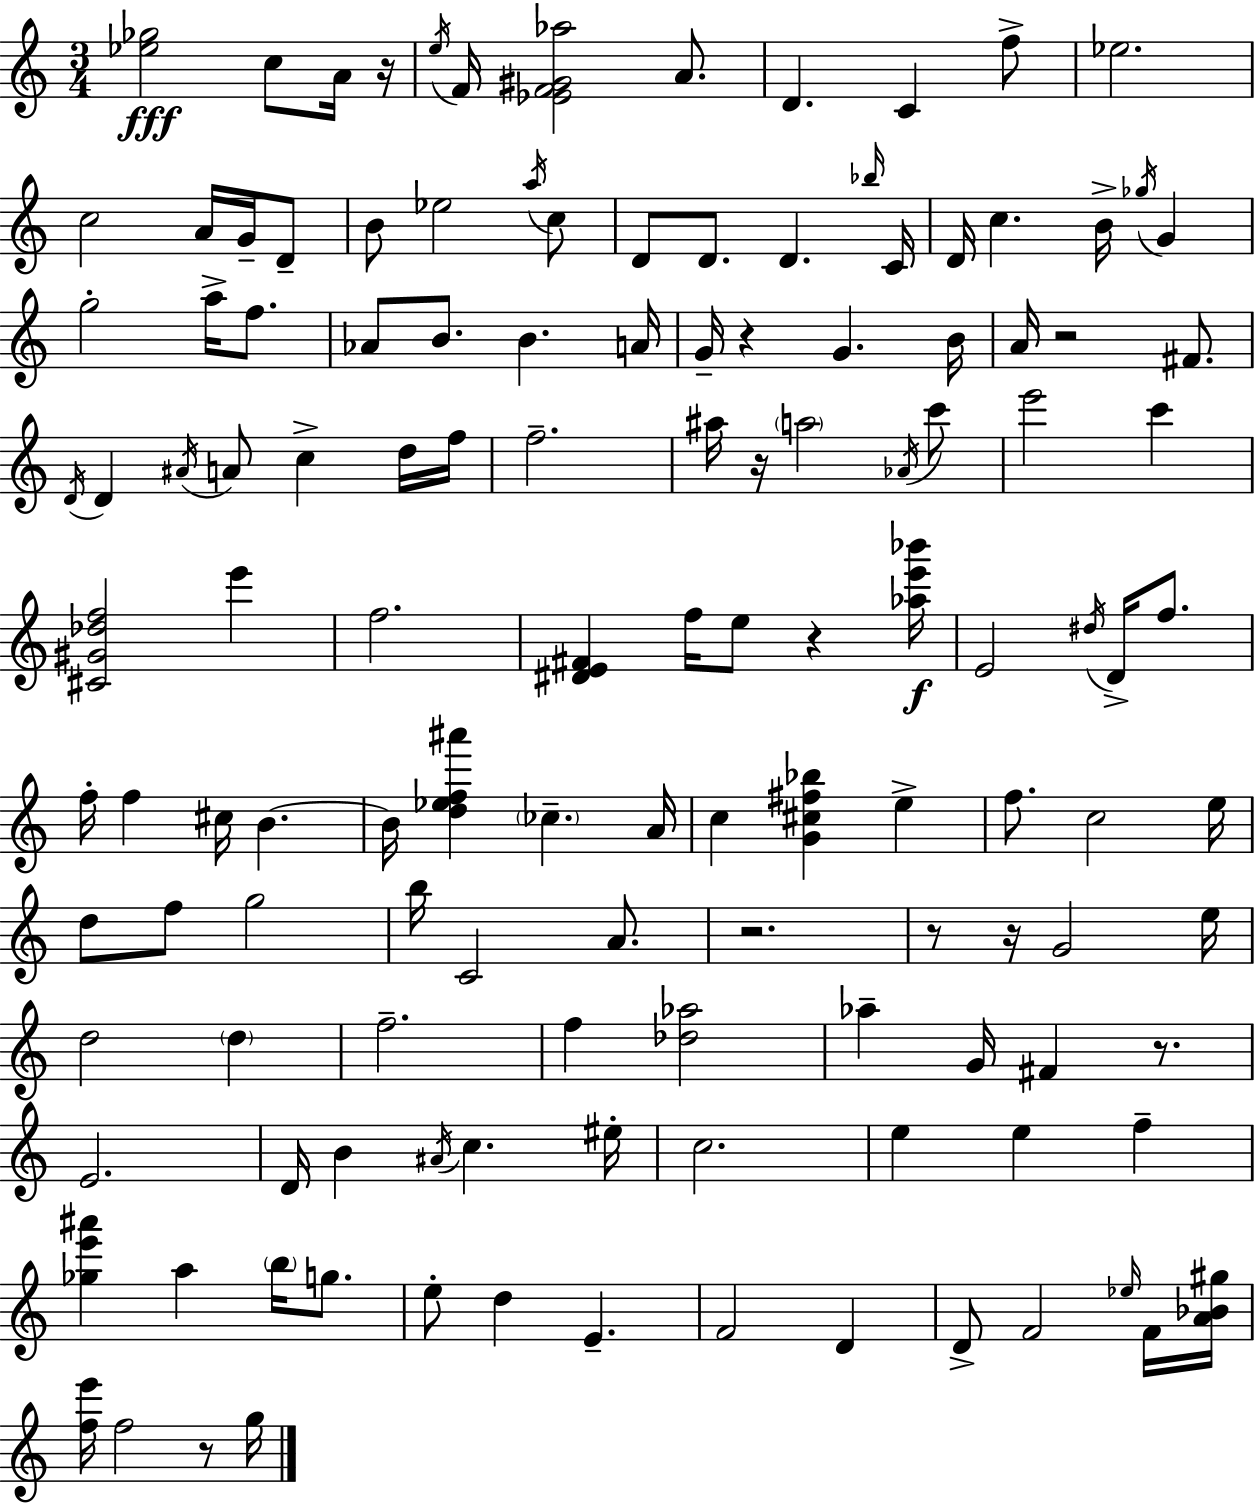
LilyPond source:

{
  \clef treble
  \numericTimeSignature
  \time 3/4
  \key a \minor
  <ees'' ges''>2\fff c''8 a'16 r16 | \acciaccatura { e''16 } f'16 <ees' f' gis' aes''>2 a'8. | d'4. c'4 f''8-> | ees''2. | \break c''2 a'16 g'16-- d'8-- | b'8 ees''2 \acciaccatura { a''16 } c''8 | d'8 d'8. d'4. \grace { bes''16 } c'16 | d'16 c''4. b'16-> \acciaccatura { ges''16 } g'4 | \break g''2-. a''16-> f''8. | aes'8 b'8. b'4. a'16 | g'16-- r4 g'4. b'16 | a'16 r2 fis'8. | \break \acciaccatura { d'16 } d'4 \acciaccatura { ais'16 } a'8 c''4-> d''16 f''16 | f''2.-- | ais''16 r16 \parenthesize a''2 \acciaccatura { aes'16 } c'''8 | e'''2 c'''4 | \break <cis' gis' des'' f''>2 e'''4 | f''2. | <dis' e' fis'>4 f''16 e''8 r4 <aes'' e''' bes'''>16\f | e'2 \acciaccatura { dis''16 } d'16-> f''8. | \break f''16-. f''4 cis''16 b'4.~ | b'16 <d'' ees'' f'' ais'''>4 \parenthesize ces''4.-- a'16 | c''4 <g' cis'' fis'' bes''>4 e''4-> | f''8. c''2 e''16 | \break d''8 f''8 g''2 | b''16 c'2 a'8. | r2. | r8 r16 g'2 e''16 | \break d''2 \parenthesize d''4 | f''2.-- | f''4 <des'' aes''>2 | aes''4-- g'16 fis'4 r8. | \break e'2. | d'16 b'4 \acciaccatura { ais'16 } c''4. eis''16-. | c''2. | e''4 e''4 f''4-- | \break <ges'' e''' ais'''>4 a''4 \parenthesize b''16 g''8. | e''8-. d''4 e'4.-- | f'2 d'4 | d'8-> f'2 \grace { ees''16 } f'16 <a' bes' gis''>16 | \break <f'' e'''>16 f''2 r8 g''16 | \bar "|."
}